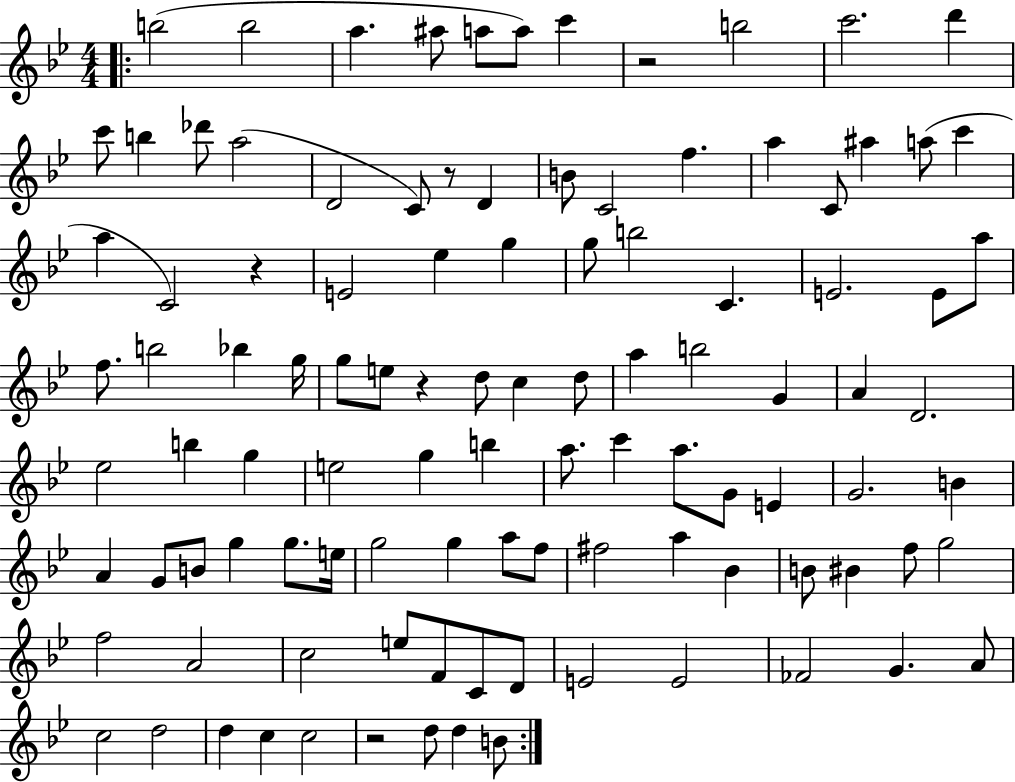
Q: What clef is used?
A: treble